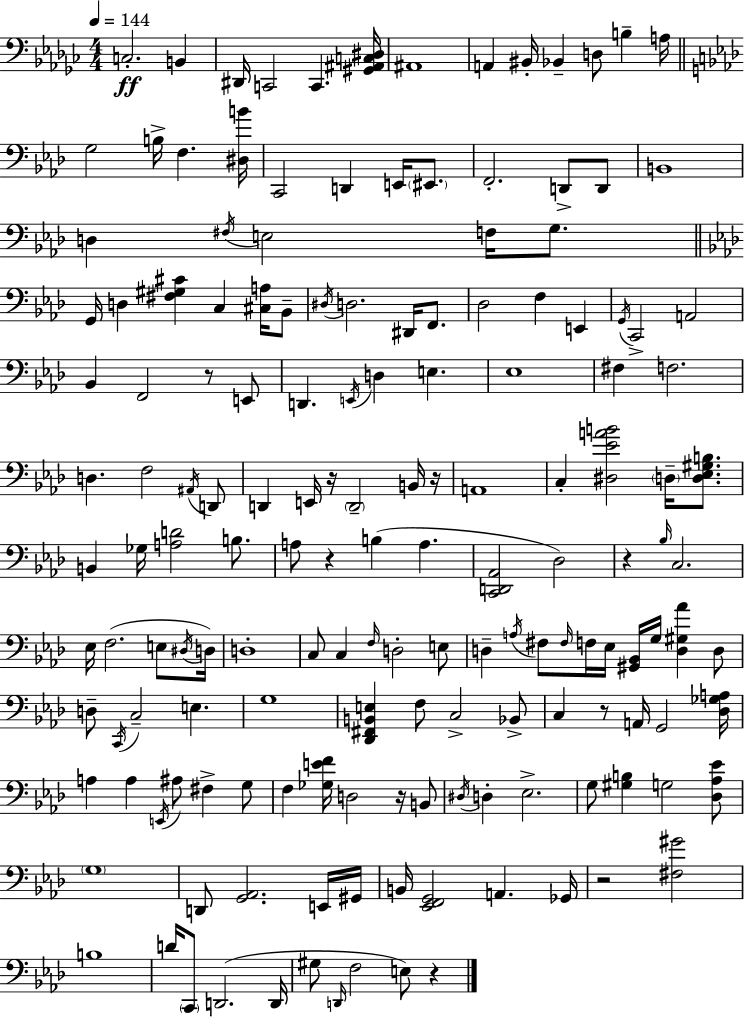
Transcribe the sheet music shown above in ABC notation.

X:1
T:
M:4/4
L:1/8
Q:1/4=144
K:Ebm clef=bass
!ff!.=C,6 =B,,2 | ^D,,/2 =C,,4 =C,,3 [^G,,^A,,=C,^D,]/2 | ^A,,8 | =A,,2 .^B,,/2 !tenuto!_B,,2 =D, !tenuto!=B,2 =A,/2 ||
K:Ab clef=bass
G,4 !accent!=B,/2 F,3 [^D,=B]/2 | C,,4 =D,,2 =E,,/2 ^E,,3/2 | .F,,6 !accent!=D,, =D,, | =B,,8 |
=D,2 {/^F,/2} =E,4 =F,/2 G,3/2 ||
K:Ab clef=bass
G,,/2 =D,2 [^F,^G,^C]2 =C,2 [^C,=A,]/2 !tenuto!B,, | {/^D,/2} =D,6 ^D,,/2 F,,3/2 | D,4 F,2 =E,,2 | {/G,,/2} !accent!C,,4 =A,,4 |
B,,2 F,,4 z =E,, | =D,,3 {/=E,,/2} =D,2 =E,3 | E,8 | ^F,2 =F,6 |
=D,3 F,4 {/^A,,/2} =D,, | =D,,2 =E,,/2 z/2 !tenuto!=D,,4 =B,,/2 z/2 | =A,,8 | .C,2 [^D,E=A=B]4 !tenuto!=D,/2 [=D,E,^G,=B,]3/2 |
=B,,2 _G,/2 [=A,=D]4 =B,3/2 | =A, z2 (=B,2 =A,3 | [C,,=D,,A,,]4 _D,4) | z2 {B,/2} C,6 |
E,/2 (F,6 =E, {/^D,/2} =D,/2) | .=D,8 | C, C,2 {F,/2} .=D,4 =E, | !tenuto!=D,2 {/=A,/2} ^F, {^F,/2} =F,/2 E,/2 [^G,,B,,]/2 =G,/2 [=D,^G,_A]2 =D, |
!tenuto!=D, {/C,,/2} !tenuto!C,4 =E,3 | G,8 | [D,,^F,,=B,,=E,]2 =F, !accent!C,4 !accent!_B,, | C,2 z =A,,/2 G,,4 [D,_G,=A,]/2 |
=A,2 =A,2 {/=E,,/2} ^A, !accent!^F,2 G, | F,2 [_G,=EF]/2 =D,4 z/2 =B,, | {/^D,/2} .=D,2 !accent!E,6 | G, [^G,=B,]2 =G,4 [D,A,E] |
G,8 | =D,, [G,,A,,]6 =E,,/2 ^G,,/2 | =B,,/2 [E,,F,,G,,]4 =A,,3 _G,,/2 | z4 [^F,^G]4 |
=B,8 | =D/2 C,, (=D,,6 =D,,/2 | ^G, {=D,,/2} F,4 =E,) z2 |]